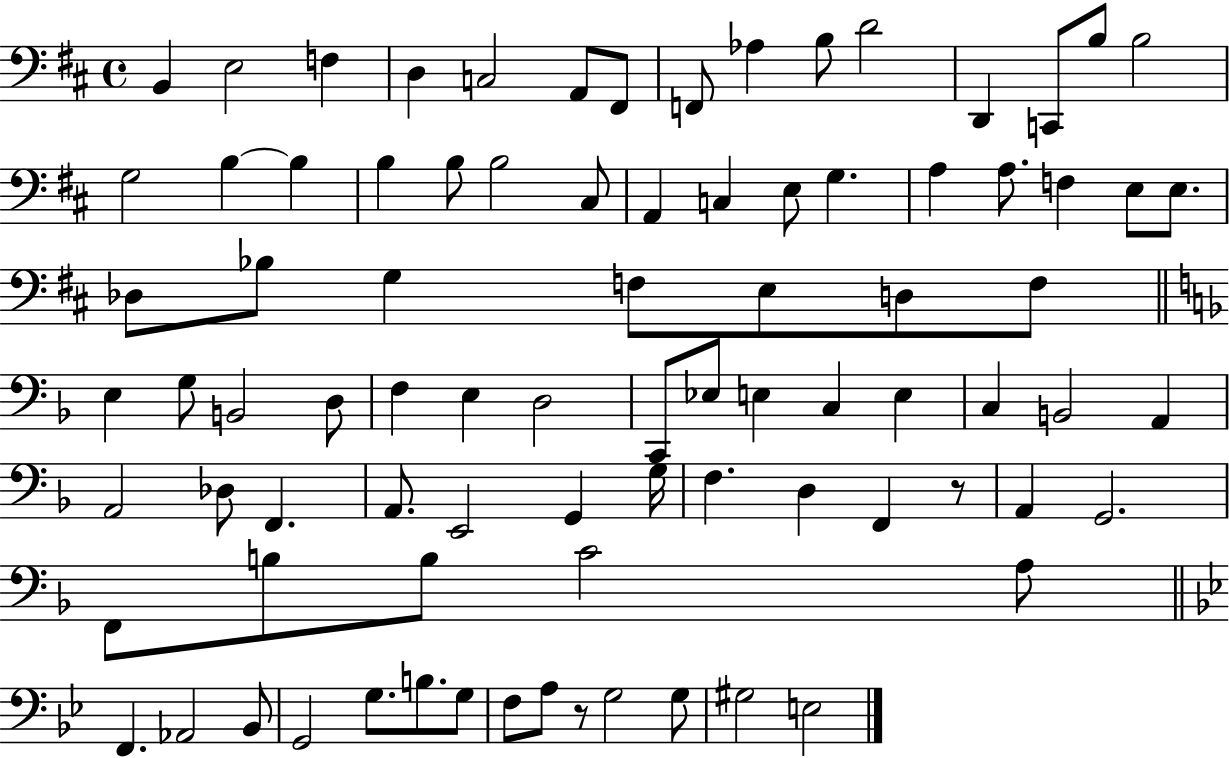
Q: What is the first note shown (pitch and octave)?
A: B2